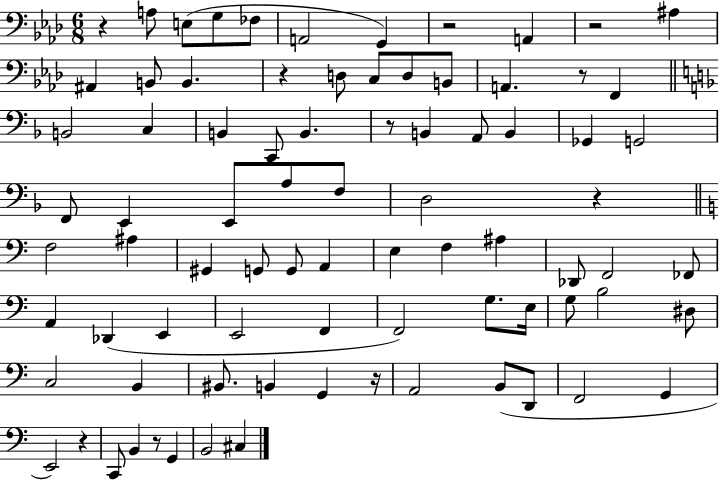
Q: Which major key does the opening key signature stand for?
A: Ab major